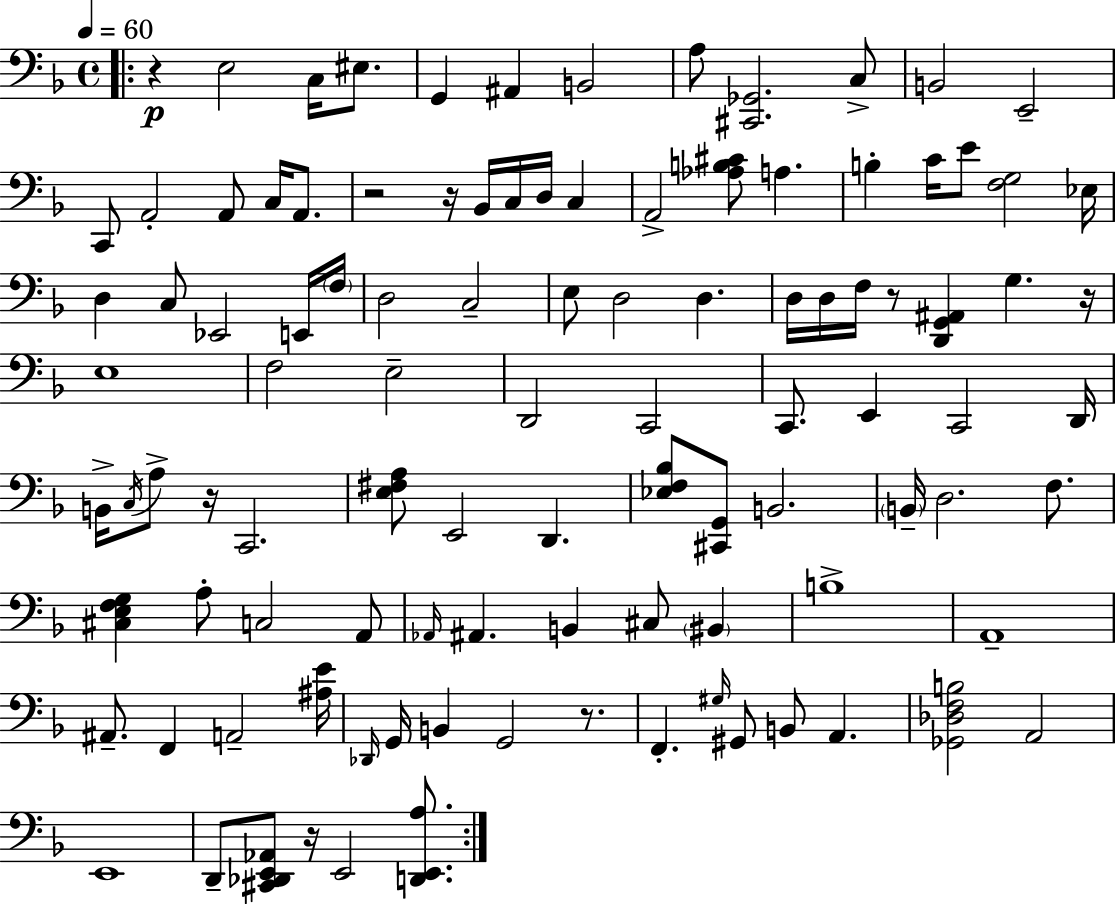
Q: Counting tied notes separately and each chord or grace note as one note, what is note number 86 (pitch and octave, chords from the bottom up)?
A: G#3